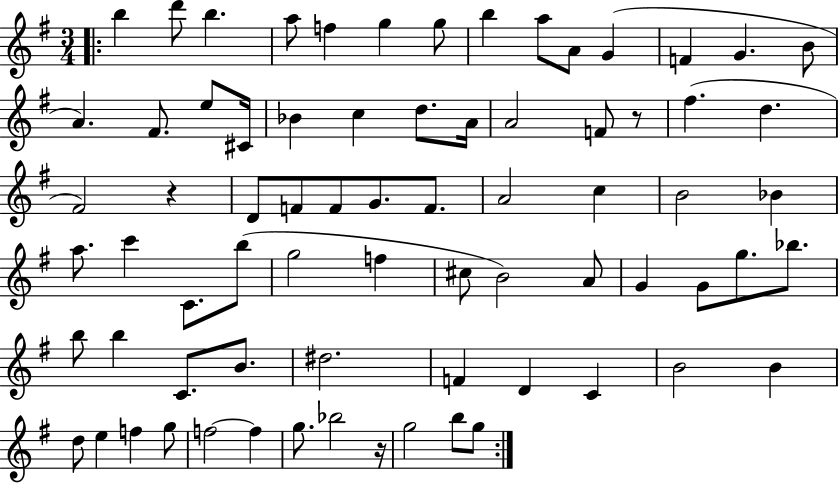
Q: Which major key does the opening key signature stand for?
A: G major